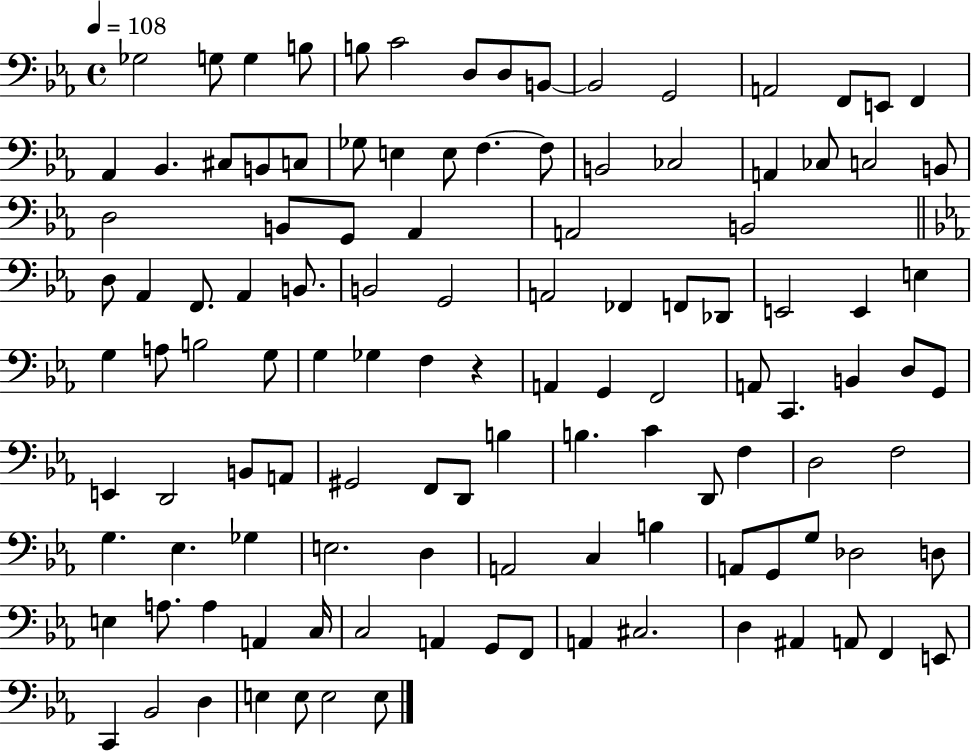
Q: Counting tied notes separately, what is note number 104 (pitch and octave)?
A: C#3